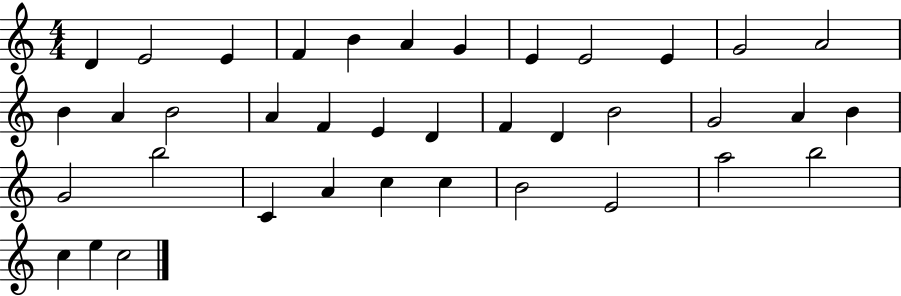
{
  \clef treble
  \numericTimeSignature
  \time 4/4
  \key c \major
  d'4 e'2 e'4 | f'4 b'4 a'4 g'4 | e'4 e'2 e'4 | g'2 a'2 | \break b'4 a'4 b'2 | a'4 f'4 e'4 d'4 | f'4 d'4 b'2 | g'2 a'4 b'4 | \break g'2 b''2 | c'4 a'4 c''4 c''4 | b'2 e'2 | a''2 b''2 | \break c''4 e''4 c''2 | \bar "|."
}